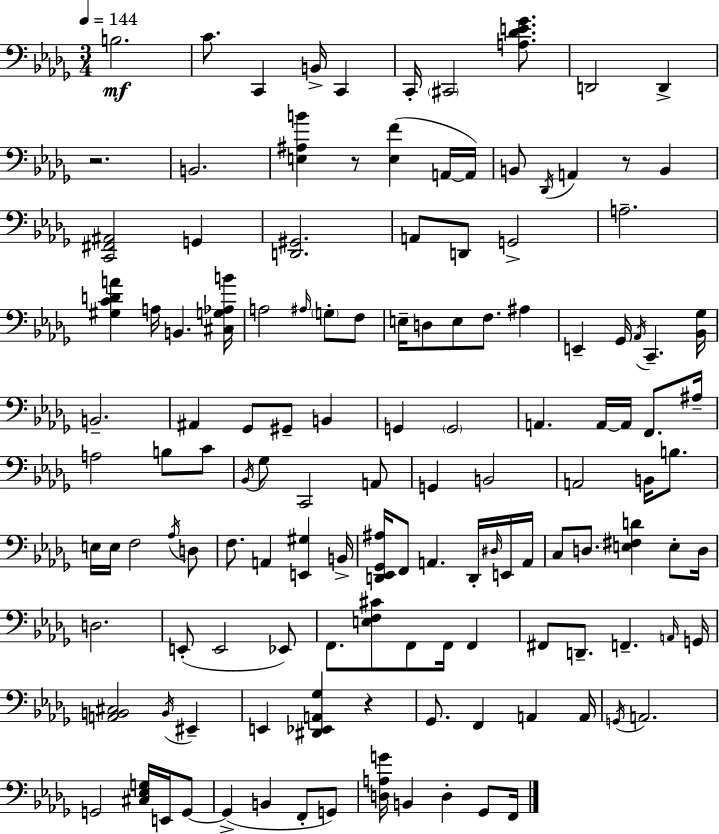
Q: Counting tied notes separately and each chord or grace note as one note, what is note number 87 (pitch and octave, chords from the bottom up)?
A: [E3,F#3,D4]